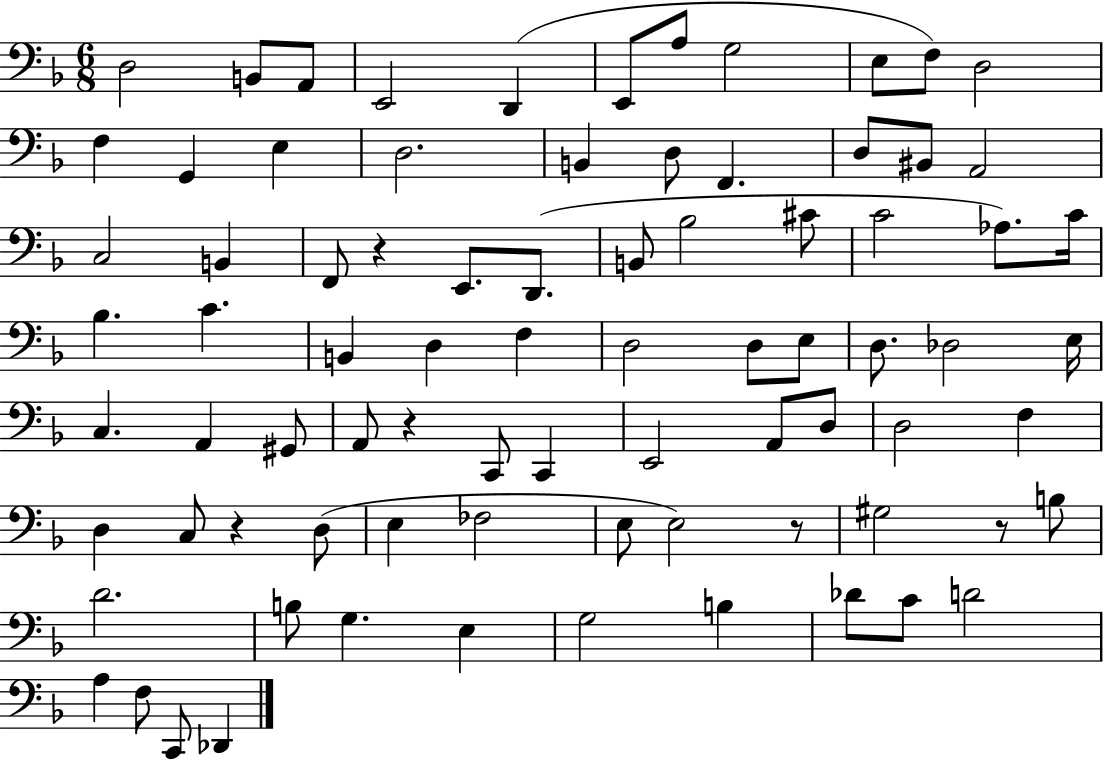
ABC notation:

X:1
T:
M:6/8
L:1/8
K:F clef=bass
D,4 =B,, A,, | E,,4 (D,,2 | E,, A, G,4 | E, F,) D,4 |
F,2 G,,2 E,2 | D,6 | =B,,2 D, F,,3 | D, ^B,, A,,4 |
C,4 =B,,2 | F,, z2 E,,3/2 (D,,3/2 | =B,, _B,4 ^C | C4 _A,3/2) C/2 |
B,3 C3 | =B,,2 D,2 F,2 | D,4 D, E, | D,3/2 _D,4 E,/2 |
C,3 A,,2 ^G,, | A,, z2 C,, C,,2 | E,,4 A,, D, | D,4 F,2 |
D,2 C, z2 (D, | E,2 _F,4 | E, E,4) z | ^G,4 z =B, |
D6 | =B, G,3 E,2 | G,4 =B,2 | _D C =D4 |
A,2 F, C,, _D,,2 |]